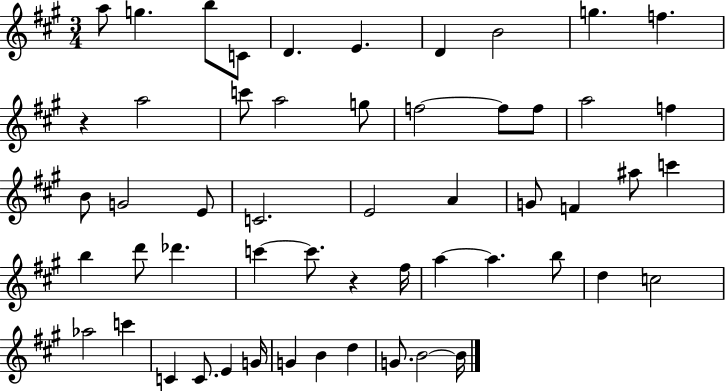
A5/e G5/q. B5/e C4/e D4/q. E4/q. D4/q B4/h G5/q. F5/q. R/q A5/h C6/e A5/h G5/e F5/h F5/e F5/e A5/h F5/q B4/e G4/h E4/e C4/h. E4/h A4/q G4/e F4/q A#5/e C6/q B5/q D6/e Db6/q. C6/q C6/e. R/q F#5/s A5/q A5/q. B5/e D5/q C5/h Ab5/h C6/q C4/q C4/e. E4/q G4/s G4/q B4/q D5/q G4/e. B4/h B4/s